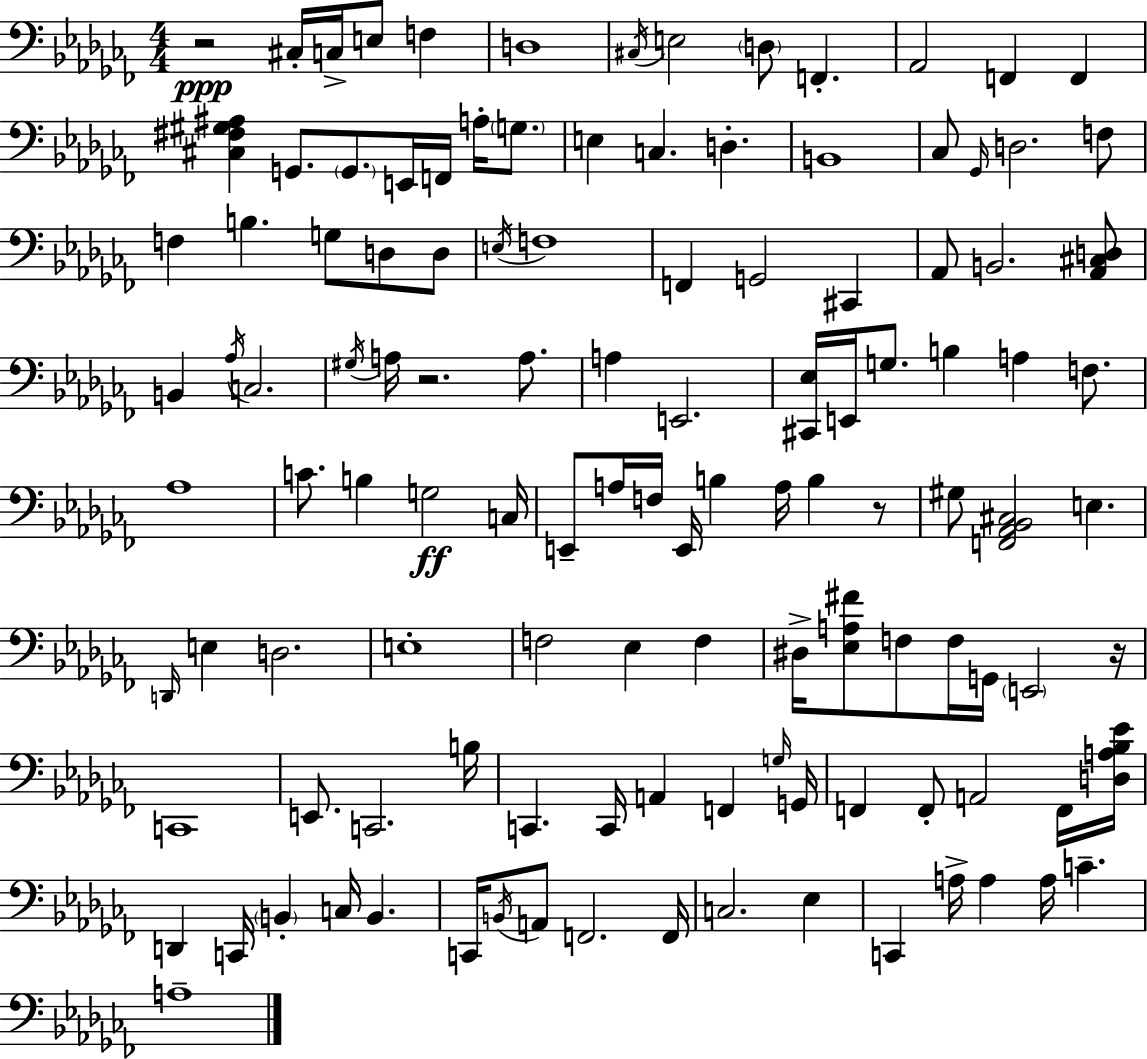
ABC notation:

X:1
T:
M:4/4
L:1/8
K:Abm clef=bass
!ppp!z4 .^C,/2 !accent!=C,/2 =E, =F,2 | =D,8 | {/^C,/2} =E,4 =D, .=F,,3 | A,,4 =F,,2 =F,,2 |
[^C,^F,^G,^A,]2 =G,,3/2 =G,,3/2 =E,,/2 =F,,/2 .=A,/2 =G,3/2 | =E,2 =C,3 .=D,3 | =B,,8 | C, {G,,/2} =D,6 =F, |
=F,2 =B,3 =G, =D, =D, | {/=E,/2} =F,8 | =F,,2 =G,,4 ^C,,2 | A,, =B,,6 [A,,^C,=D,] |
=B,,2 {/A,/2} =C,6 | {/^G,/2} =A,/2 z6 =A,3/2 | =A,2 =E,,6 | [^C,,E,]/2 =E,,/2 =G,3/2 =B,2 =A,2 =F,3/2 |
A,8 | =C3/2 =B,2 !ff!=G,4 =C,/2 | !tenuto!=E,, =A,/2 =F,/2 =E,,/2 =B,2 =A,/2 =B,2 z | ^G, [=F,,A,,B,,^C,]4 =E,3 |
{=D,,/2} =E,2 =D,6 | .=E,8 | =F,4 E,2 =F,2 | !accent!^D,/2 [E,=A,^F] =F, =F,/2 =G,,/2 =E,,4 z/2 |
=C,,8 | =E,,3/2 =C,,6 =B,/2 | =C,,3 =C,,/2 =A,,2 =F,,2 {=G,/2} =G,,/2 | =F,,2 .=F,, =A,,4 =F,,/2 [=D,=A,B,E]/2 |
=D,,2 =C,,/2 .=B,,2 =C,/2 =B,,3 | =C,,/2 {/=B,,/2} =A,, =F,,6 =F,,/2 | =C,6 E,2 | =C,,2 !accent!=A,/2 =A,2 =A,/2 !tenuto!=C3 |
!tenuto!=A,8 |]